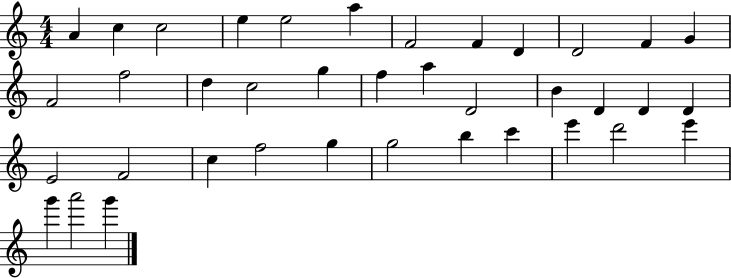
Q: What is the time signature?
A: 4/4